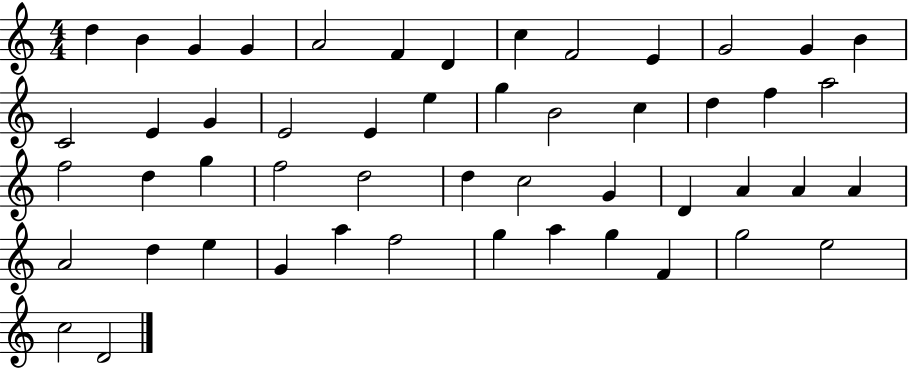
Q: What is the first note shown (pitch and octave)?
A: D5